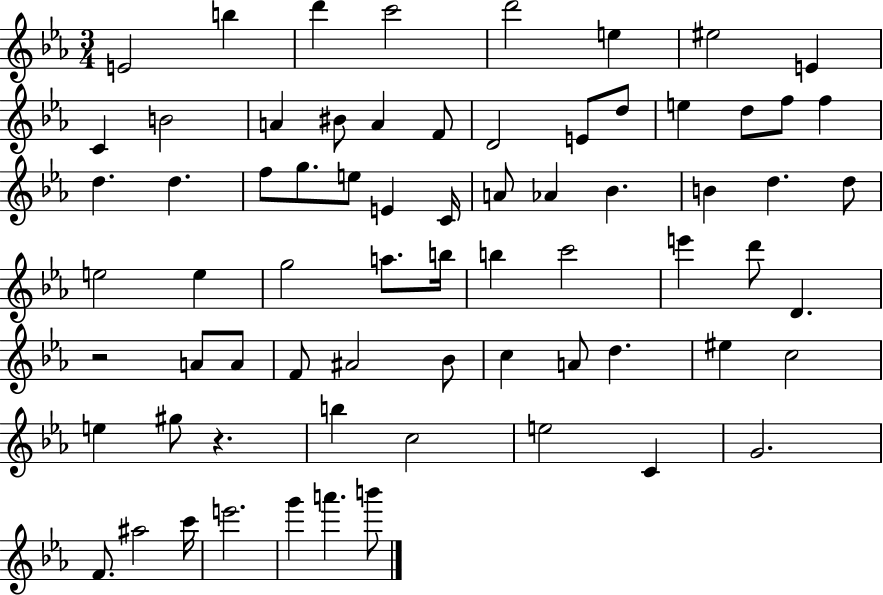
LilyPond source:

{
  \clef treble
  \numericTimeSignature
  \time 3/4
  \key ees \major
  e'2 b''4 | d'''4 c'''2 | d'''2 e''4 | eis''2 e'4 | \break c'4 b'2 | a'4 bis'8 a'4 f'8 | d'2 e'8 d''8 | e''4 d''8 f''8 f''4 | \break d''4. d''4. | f''8 g''8. e''8 e'4 c'16 | a'8 aes'4 bes'4. | b'4 d''4. d''8 | \break e''2 e''4 | g''2 a''8. b''16 | b''4 c'''2 | e'''4 d'''8 d'4. | \break r2 a'8 a'8 | f'8 ais'2 bes'8 | c''4 a'8 d''4. | eis''4 c''2 | \break e''4 gis''8 r4. | b''4 c''2 | e''2 c'4 | g'2. | \break f'8. ais''2 c'''16 | e'''2. | g'''4 a'''4. b'''8 | \bar "|."
}